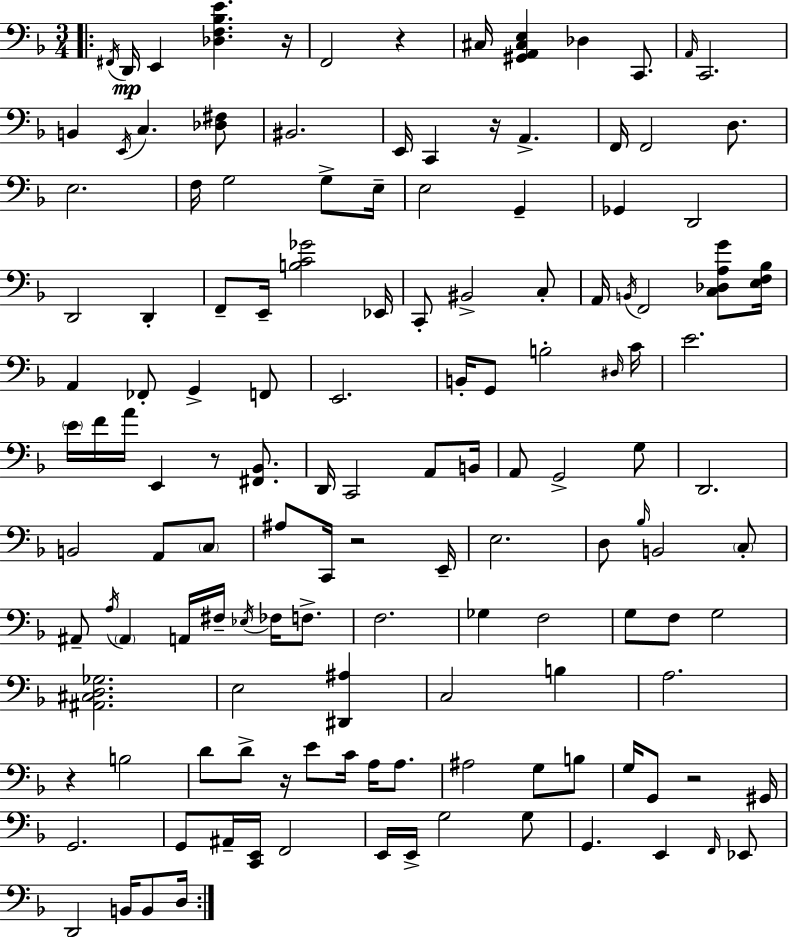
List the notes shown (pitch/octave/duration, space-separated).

{F#2/s} D2/s E2/q [Db3,F3,Bb3,E4]/q. R/s F2/h R/q C#3/s [G#2,A2,C#3,E3]/q Db3/q C2/e. {A2/s} C2/h. B2/q {E2/s} C3/q. [Db3,F#3]/e B#2/h. E2/s C2/q R/s A2/q. F2/s F2/h D3/e. E3/h. F3/s G3/h G3/e E3/s E3/h G2/q Gb2/q D2/h D2/h D2/q F2/e E2/s [B3,C4,Gb4]/h Eb2/s C2/e B#2/h C3/e A2/s {B2/s} F2/h [C3,Db3,A3,G4]/e [E3,F3,Bb3]/s A2/q Fb2/e G2/q F2/e E2/h. B2/s G2/e B3/h {D#3/s} C4/s E4/h. E4/s F4/s A4/s E2/q R/e [F#2,Bb2]/e. D2/s C2/h A2/e B2/s A2/e G2/h G3/e D2/h. B2/h A2/e C3/e A#3/e C2/s R/h E2/s E3/h. D3/e {Bb3/s} B2/h C3/e A#2/e {A3/s} A#2/q A2/s F#3/s {Eb3/s} Fb3/s F3/e. F3/h. Gb3/q F3/h G3/e F3/e G3/h [A#2,C#3,D3,Gb3]/h. E3/h [D#2,A#3]/q C3/h B3/q A3/h. R/q B3/h D4/e D4/e R/s E4/e C4/s A3/s A3/e. A#3/h G3/e B3/e G3/s G2/e R/h G#2/s G2/h. G2/e A#2/s [C2,E2]/s F2/h E2/s E2/s G3/h G3/e G2/q. E2/q {F2/s} Eb2/e D2/h B2/s B2/e D3/s